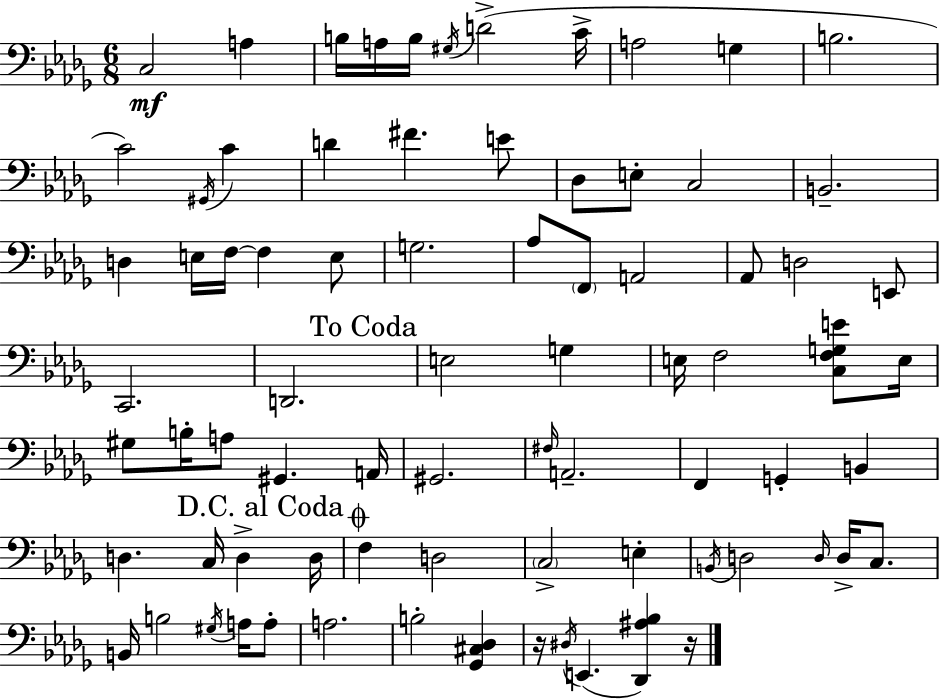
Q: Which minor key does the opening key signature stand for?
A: Bb minor